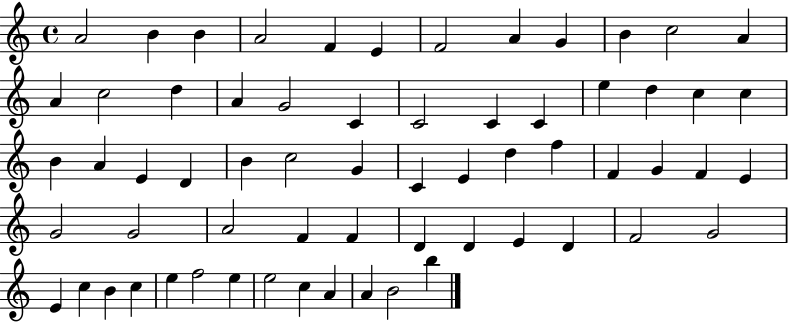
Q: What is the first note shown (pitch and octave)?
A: A4